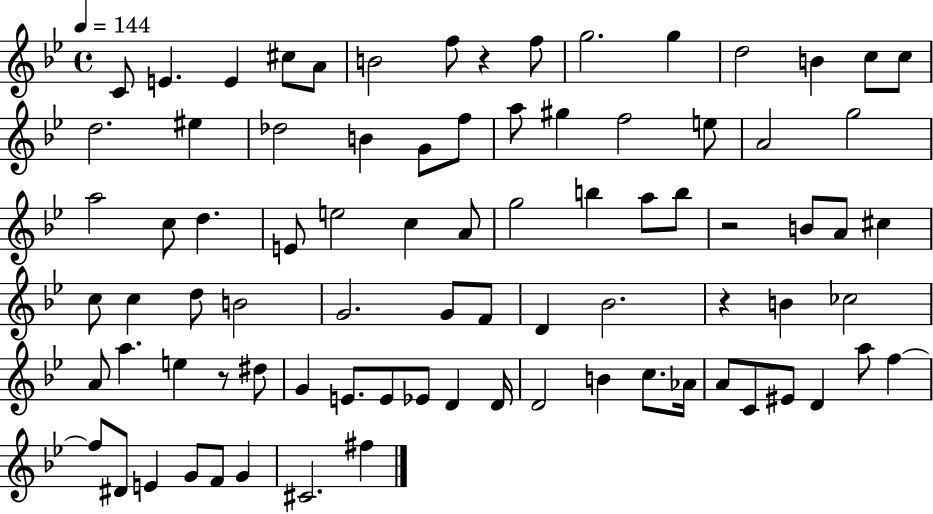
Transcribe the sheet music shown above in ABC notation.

X:1
T:
M:C
L:1/8
Q:1/4=144
K:Bb
C =E3 =E2 ^c A | =B4 f z2 f | g6 g2 | d4 =B2 c c |
d6 ^e2 | _d4 =B2 G f | a ^g2 f4 =e | A4 g4 |
a4 c d3 | =E =e4 c2 A | g4 =b2 a =b | z4 =B A ^c2 |
c c2 d =B4 | G6 G F | D2 B6 | z2 =B2 _c4 |
A a3 =e2 z ^d | G2 =E3/2 =E _E D2 D/2 | D4 =B2 c3/2 _A/2 | A C ^E D2 a f2- |
f ^D =E2 G F G2 | ^C6 ^f2 |]